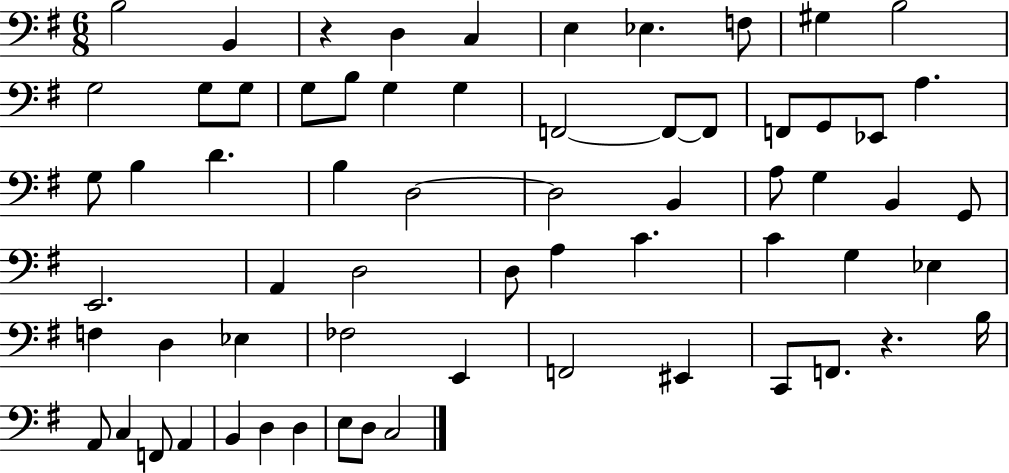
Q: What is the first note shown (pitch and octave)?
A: B3